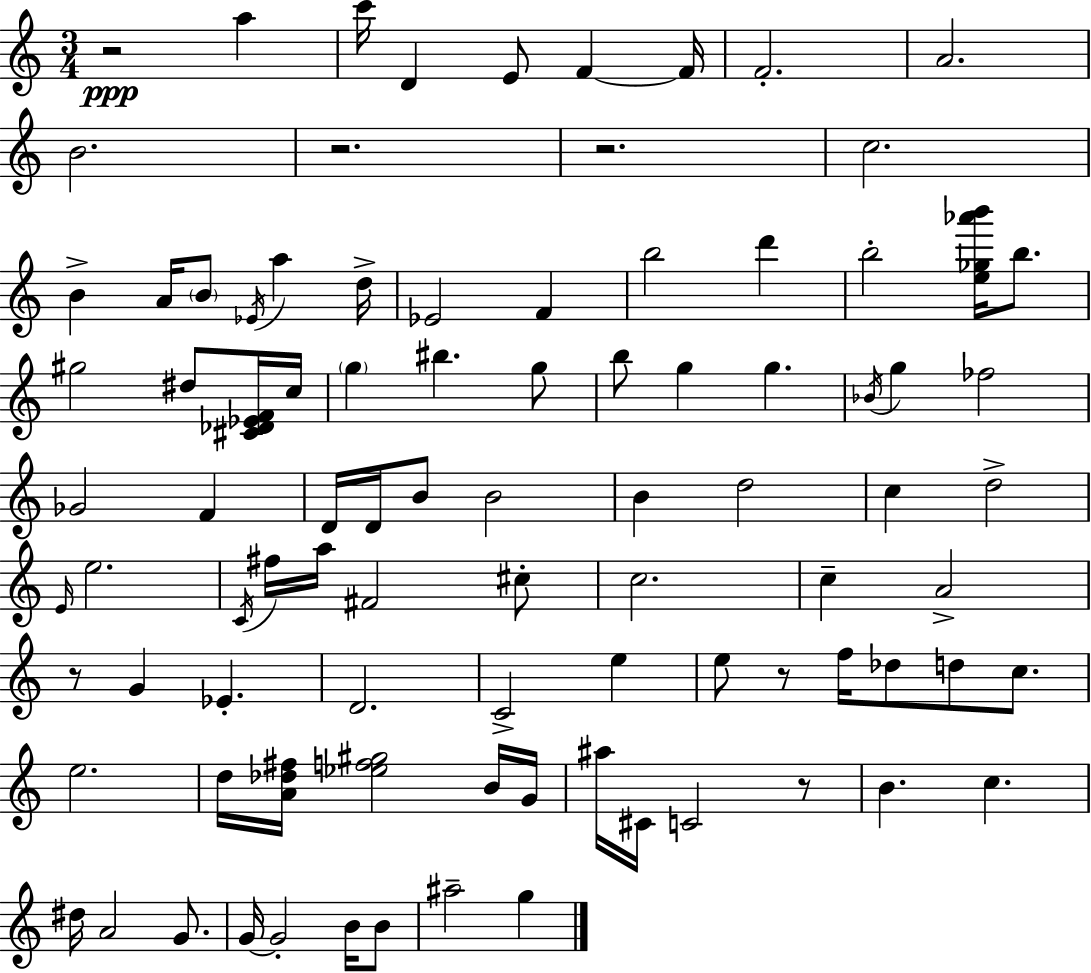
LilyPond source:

{
  \clef treble
  \numericTimeSignature
  \time 3/4
  \key a \minor
  r2\ppp a''4 | c'''16 d'4 e'8 f'4~ f'16 | f'2.-. | a'2. | \break b'2. | r2. | r2. | c''2. | \break b'4-> a'16 \parenthesize b'8 \acciaccatura { ees'16 } a''4 d''16-> | ees'2 f'4 | b''2 d'''4 | b''2-. <e'' ges'' aes''' b'''>16 b''8. | \break gis''2 dis''8 <cis' des' ees' f'>16 c''16 | \parenthesize g''4 bis''4. g''8 | b''8 g''4 g''4. | \acciaccatura { bes'16 } g''4 fes''2 | \break ges'2 f'4 | d'16 d'16 b'8 b'2 | b'4 d''2 | c''4 d''2-> | \break \grace { e'16 } e''2. | \acciaccatura { c'16 } fis''16 a''16 fis'2 cis''8-. | c''2. | c''4-- a'2-> | \break r8 g'4 ees'4.-. | d'2. | c'2-> e''4 | e''8 r8 f''16 des''8 d''8 c''8. | \break e''2. | d''16 <a' des'' fis''>16 <ees'' f'' gis''>2 b'16 g'16 | ais''16 cis'16 c'2 r8 | b'4. c''4. | \break dis''16 a'2 g'8. | g'16~ g'2-. b'16 b'8 | ais''2-- g''4 | \bar "|."
}